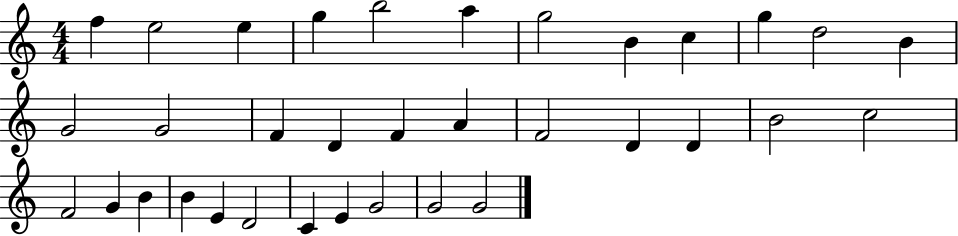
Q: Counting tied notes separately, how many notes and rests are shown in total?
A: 34